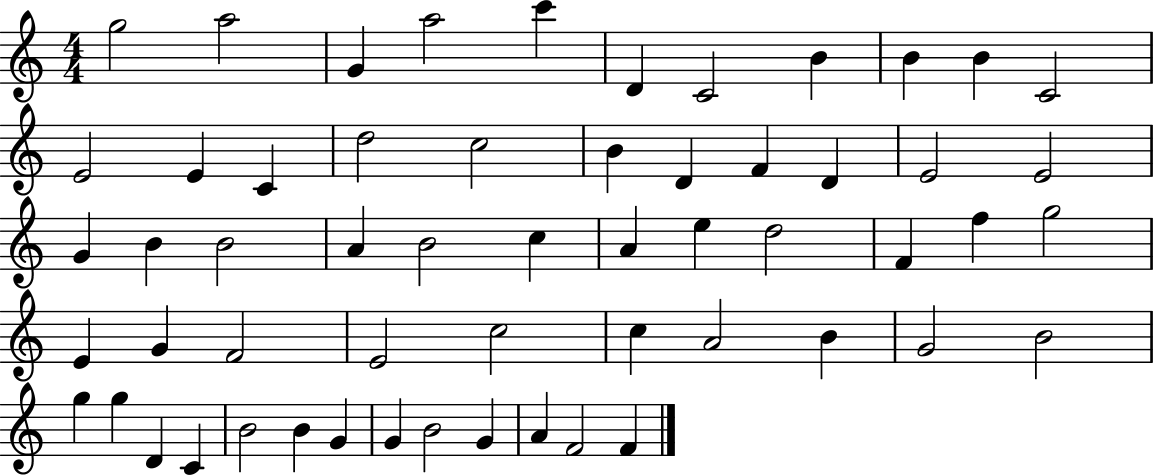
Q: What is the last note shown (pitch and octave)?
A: F4